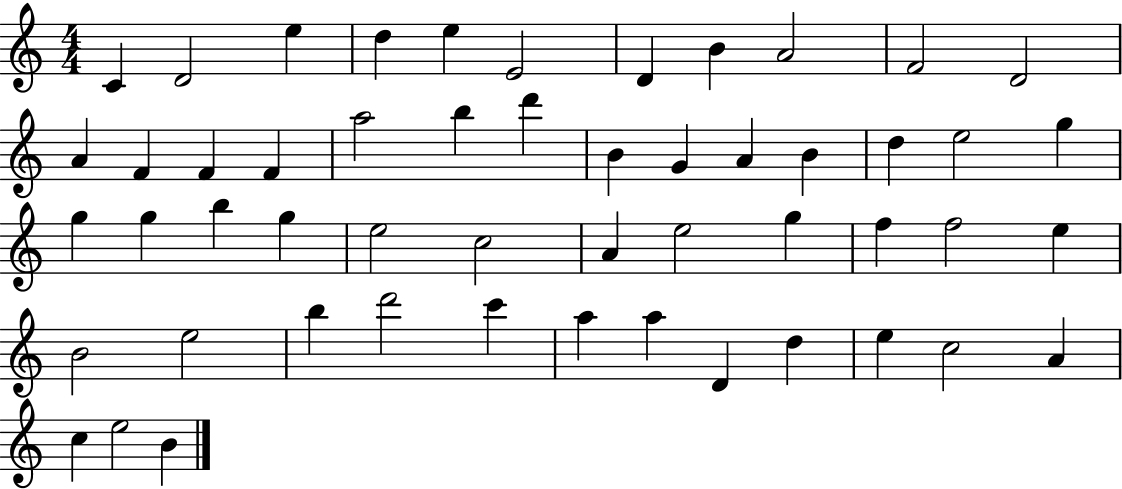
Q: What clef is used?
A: treble